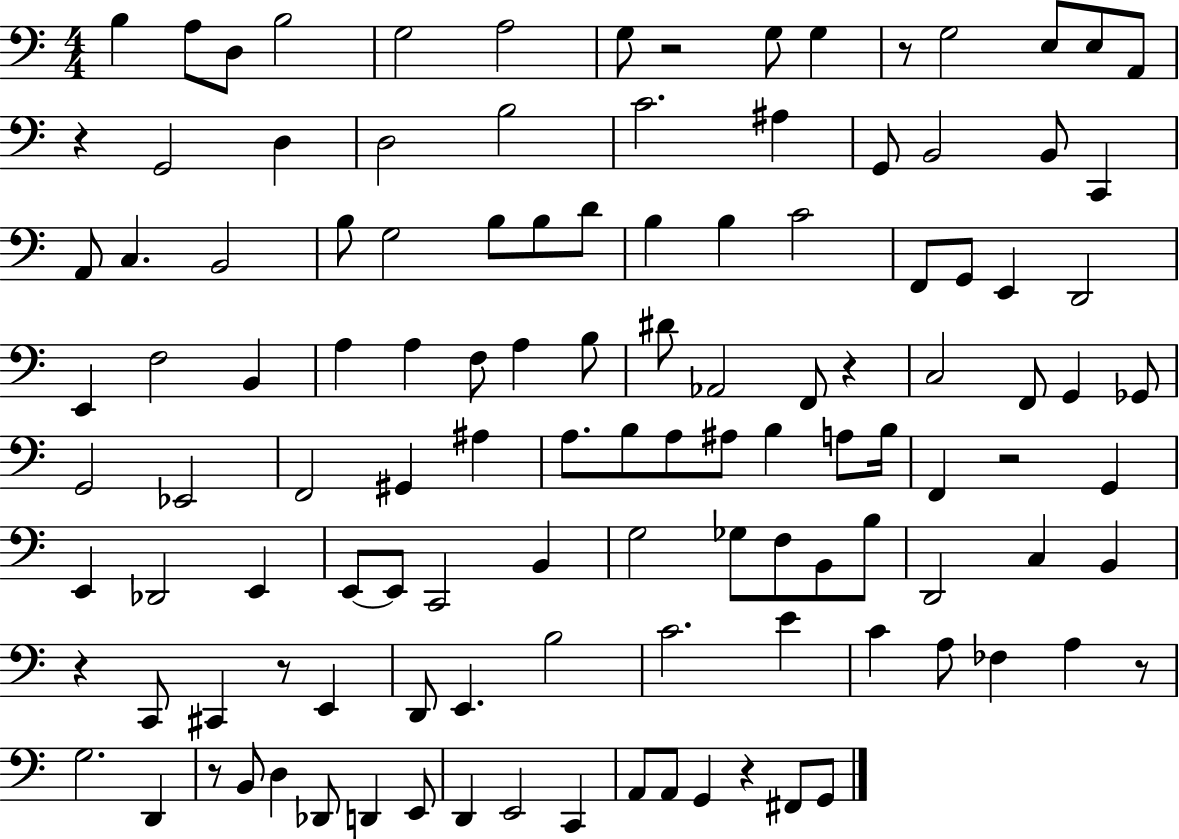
B3/q A3/e D3/e B3/h G3/h A3/h G3/e R/h G3/e G3/q R/e G3/h E3/e E3/e A2/e R/q G2/h D3/q D3/h B3/h C4/h. A#3/q G2/e B2/h B2/e C2/q A2/e C3/q. B2/h B3/e G3/h B3/e B3/e D4/e B3/q B3/q C4/h F2/e G2/e E2/q D2/h E2/q F3/h B2/q A3/q A3/q F3/e A3/q B3/e D#4/e Ab2/h F2/e R/q C3/h F2/e G2/q Gb2/e G2/h Eb2/h F2/h G#2/q A#3/q A3/e. B3/e A3/e A#3/e B3/q A3/e B3/s F2/q R/h G2/q E2/q Db2/h E2/q E2/e E2/e C2/h B2/q G3/h Gb3/e F3/e B2/e B3/e D2/h C3/q B2/q R/q C2/e C#2/q R/e E2/q D2/e E2/q. B3/h C4/h. E4/q C4/q A3/e Fb3/q A3/q R/e G3/h. D2/q R/e B2/e D3/q Db2/e D2/q E2/e D2/q E2/h C2/q A2/e A2/e G2/q R/q F#2/e G2/e